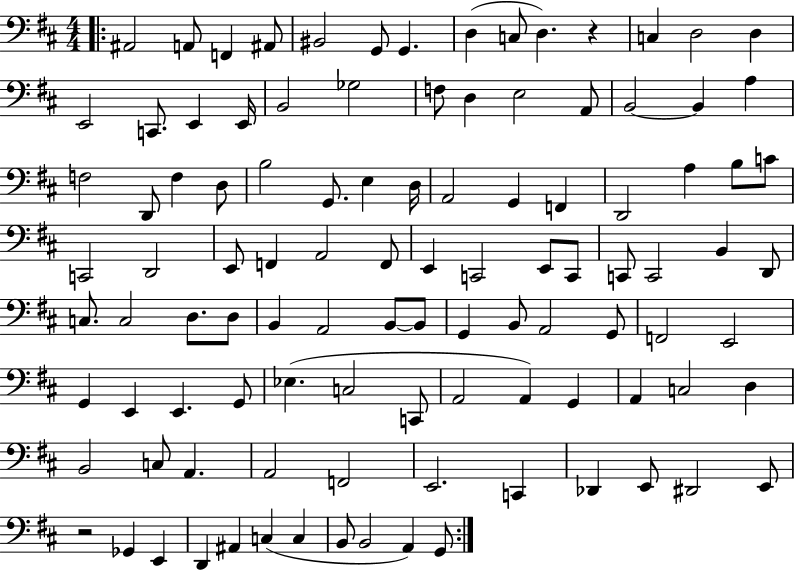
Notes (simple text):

A#2/h A2/e F2/q A#2/e B#2/h G2/e G2/q. D3/q C3/e D3/q. R/q C3/q D3/h D3/q E2/h C2/e. E2/q E2/s B2/h Gb3/h F3/e D3/q E3/h A2/e B2/h B2/q A3/q F3/h D2/e F3/q D3/e B3/h G2/e. E3/q D3/s A2/h G2/q F2/q D2/h A3/q B3/e C4/e C2/h D2/h E2/e F2/q A2/h F2/e E2/q C2/h E2/e C2/e C2/e C2/h B2/q D2/e C3/e. C3/h D3/e. D3/e B2/q A2/h B2/e B2/e G2/q B2/e A2/h G2/e F2/h E2/h G2/q E2/q E2/q. G2/e Eb3/q. C3/h C2/e A2/h A2/q G2/q A2/q C3/h D3/q B2/h C3/e A2/q. A2/h F2/h E2/h. C2/q Db2/q E2/e D#2/h E2/e R/h Gb2/q E2/q D2/q A#2/q C3/q C3/q B2/e B2/h A2/q G2/e